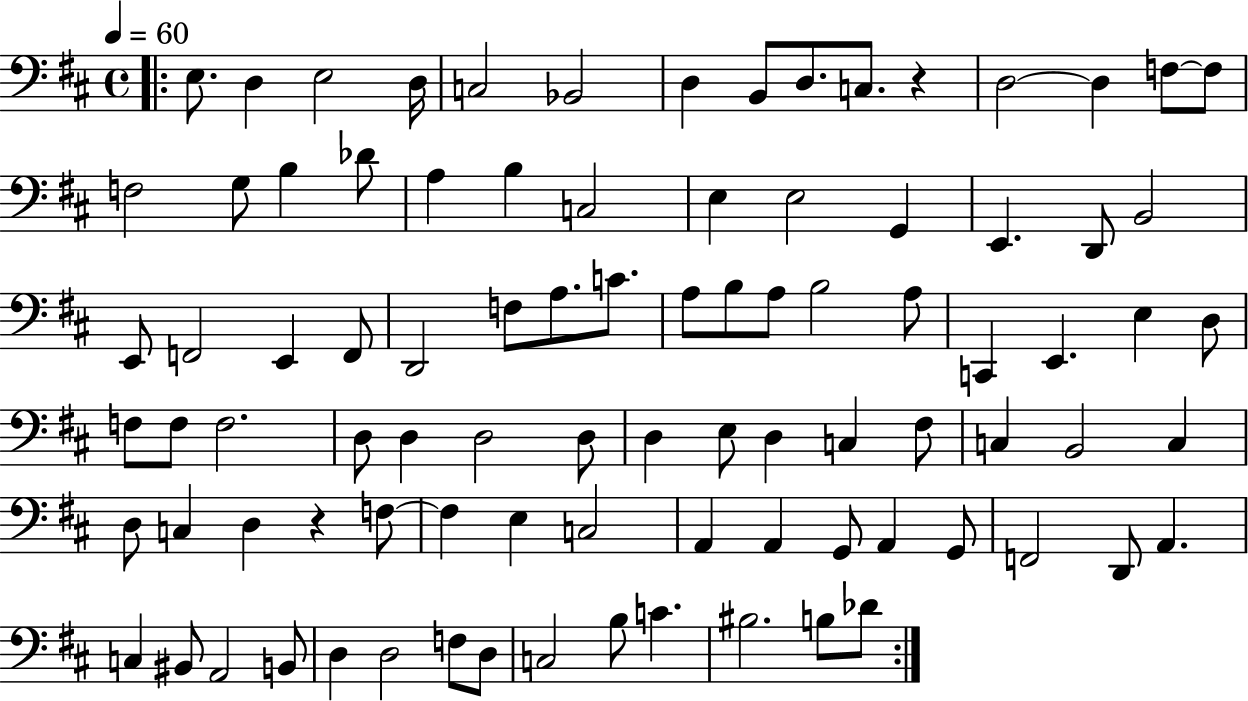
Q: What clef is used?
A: bass